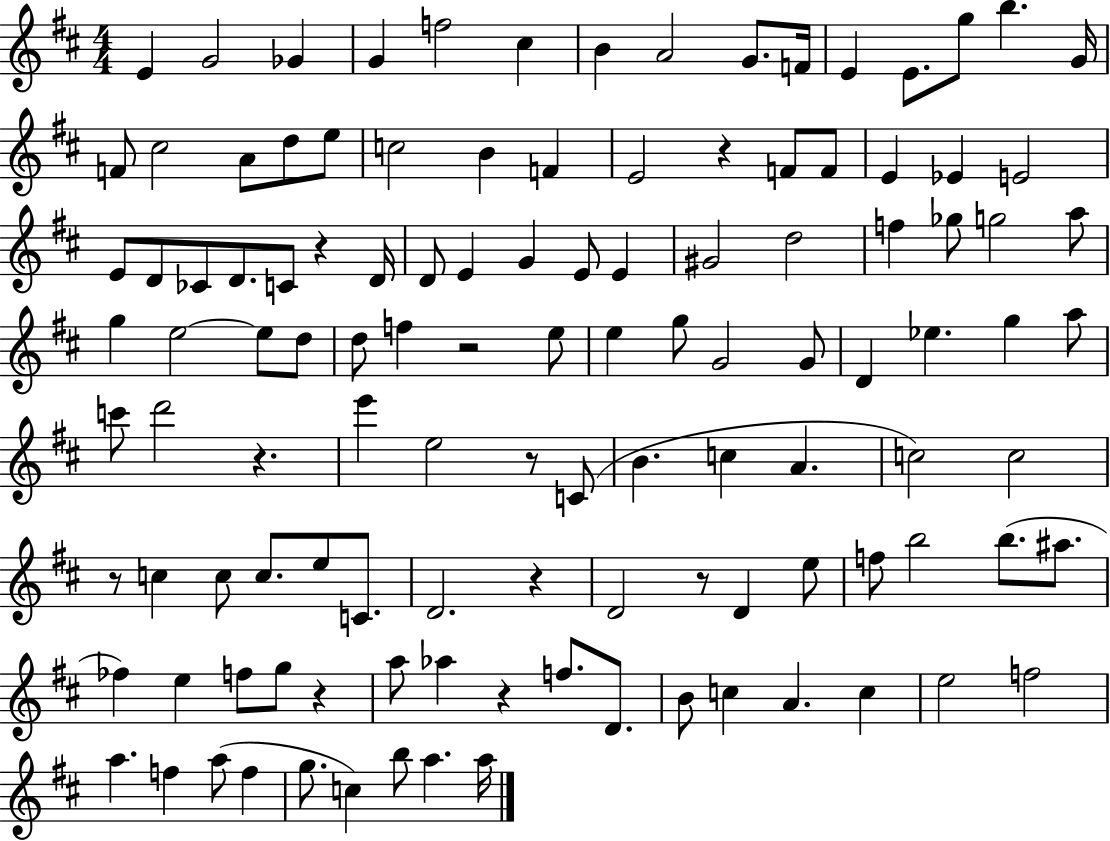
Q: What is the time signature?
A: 4/4